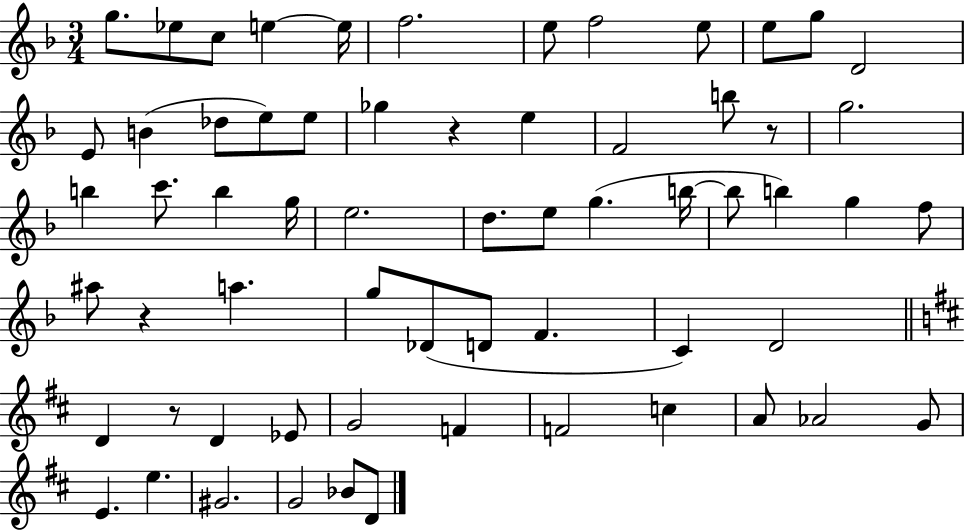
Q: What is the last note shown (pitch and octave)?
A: D4